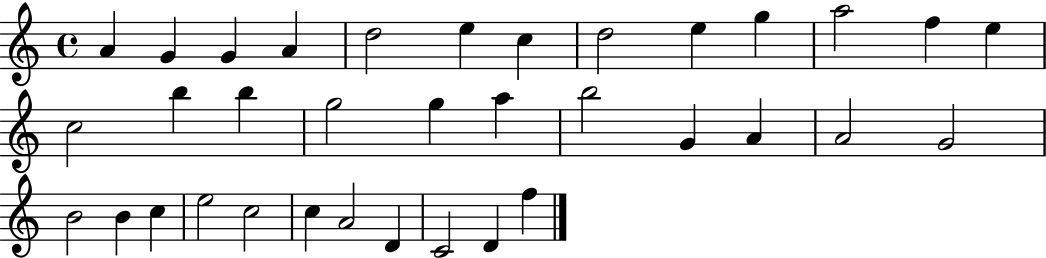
A4/q G4/q G4/q A4/q D5/h E5/q C5/q D5/h E5/q G5/q A5/h F5/q E5/q C5/h B5/q B5/q G5/h G5/q A5/q B5/h G4/q A4/q A4/h G4/h B4/h B4/q C5/q E5/h C5/h C5/q A4/h D4/q C4/h D4/q F5/q